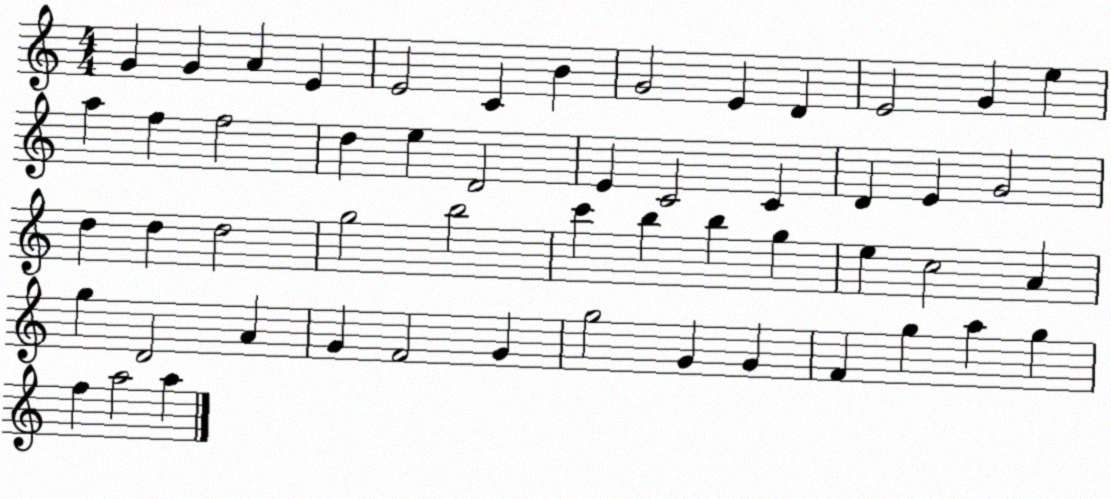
X:1
T:
M:4/4
L:1/8
K:C
G2 G2 A2 E2 | E4 C2 B2 | G4 E2 D2 | E4 G2 e2 |
a2 f2 f4 | d2 e2 D4 | E2 C4 C2 | D2 E2 G4 |
d2 d2 d4 | g4 b4 | c'2 b2 b2 g2 | e2 c4 A2 |
g2 D4 A2 | G2 F4 G2 | g4 G2 G2 | F2 g2 a2 g2 |
f2 a4 a2 |]